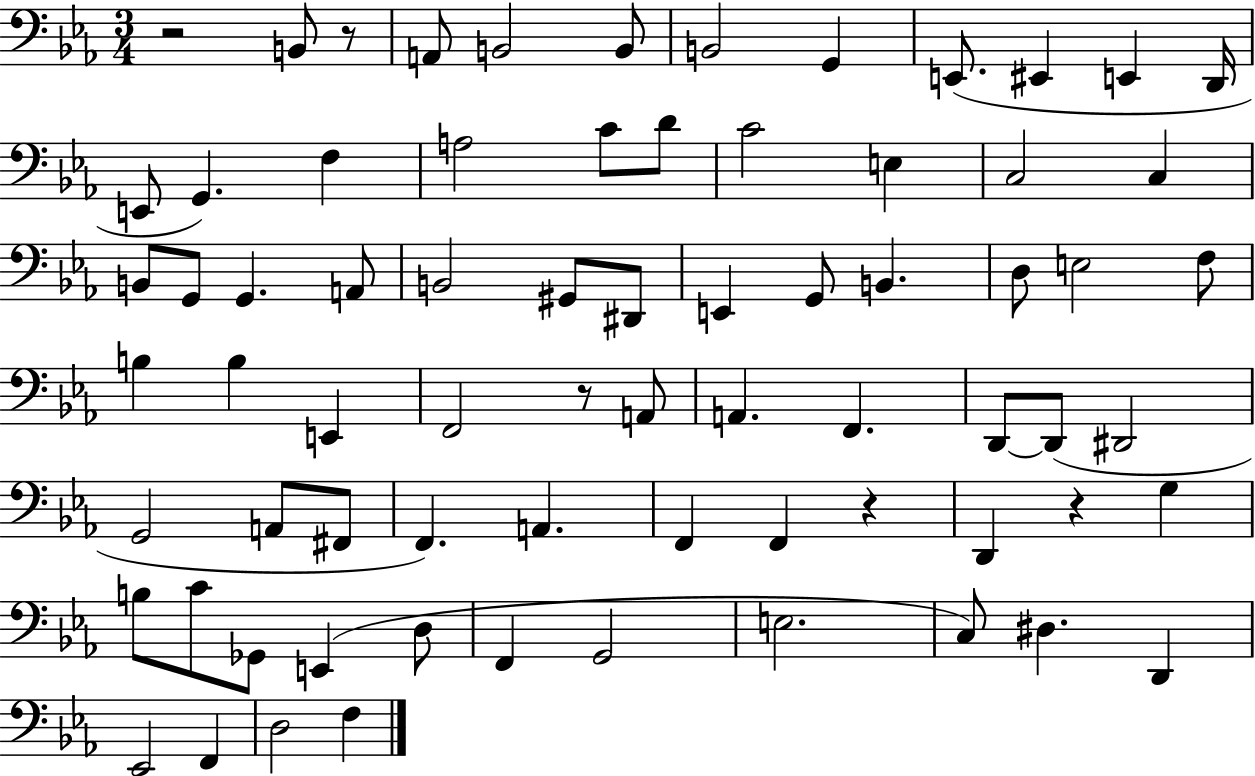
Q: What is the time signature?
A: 3/4